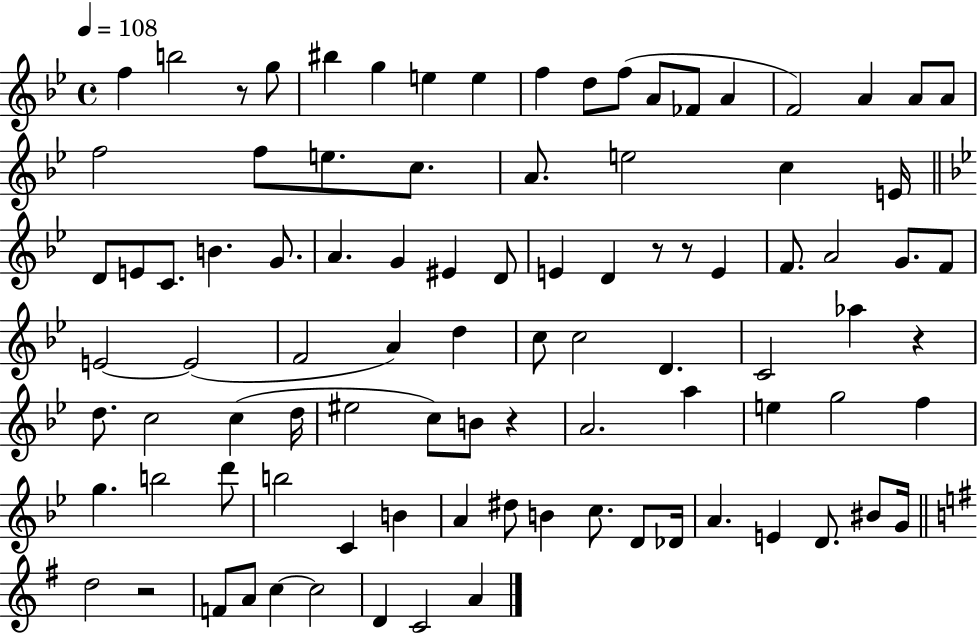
X:1
T:
M:C
L:1/8
Q:1/4=108
K:Bb
f2 =b4 z g | ^b2 g2 =e2 =e2 | f2 d (f A _F A2 | F4) A2 A A |
f4 f =e3/2 c3/2 | A3/2 =e4 c2 =E/2 ||
K:Bb
D =E C3/2 =B3 G3/2 | A3 G2 ^E2 D | =E2 D2 z z =E2 | F3/2 A4 G3/2 F |
=E4- (=E4 | F4 A2) d2 | c c4 D3 | C4 _a2 z2 |
d3/2 c4 (c2 d/2 | ^e4 c) =B z2 | A6 a2 | =e2 g4 f2 |
g3 =b4 d' | =b4 C2 =B2 | A2 ^d =B2 c3/2 =D _D/2 | A3 =E2 D3/2 ^B G/2 ||
K:G
d4 z4 | =F A c2- c4 | D2 C4 A2 |]